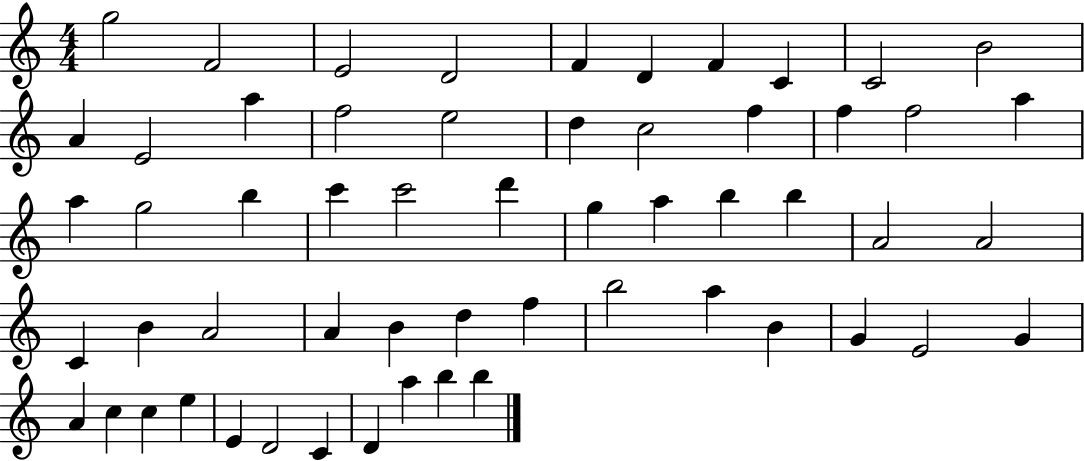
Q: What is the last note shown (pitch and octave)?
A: B5